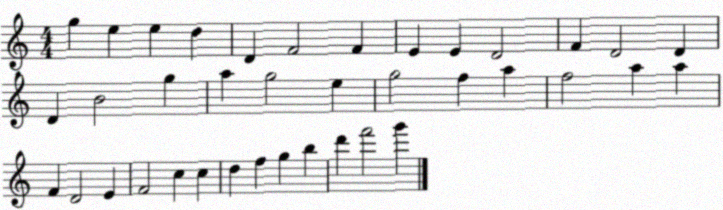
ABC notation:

X:1
T:
M:4/4
L:1/8
K:C
g2 e2 e2 d2 | D2 F4 F2 | E2 E2 D4 | F2 D4 D2 |
D2 B4 g2 | a2 g4 e2 | g4 f2 a2 | f4 a2 a2 |
F2 D4 E2 | F4 c2 c2 | d2 f2 g2 b2 | d'2 f'4 g'2 |]